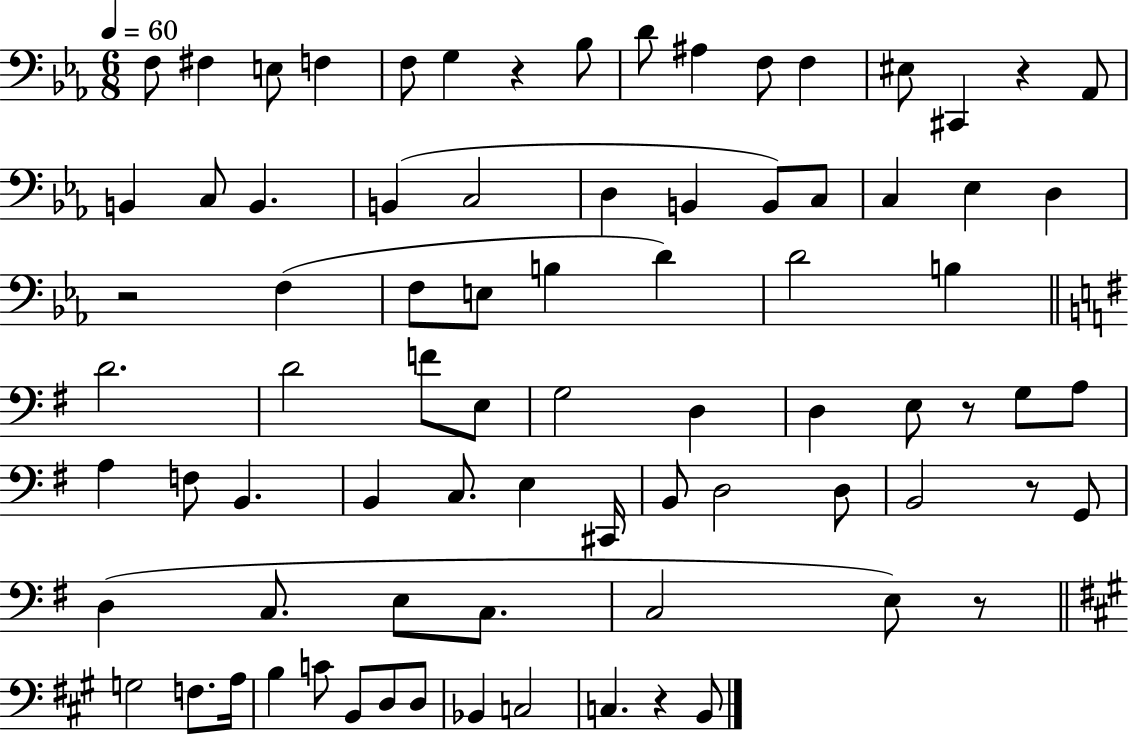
F3/e F#3/q E3/e F3/q F3/e G3/q R/q Bb3/e D4/e A#3/q F3/e F3/q E#3/e C#2/q R/q Ab2/e B2/q C3/e B2/q. B2/q C3/h D3/q B2/q B2/e C3/e C3/q Eb3/q D3/q R/h F3/q F3/e E3/e B3/q D4/q D4/h B3/q D4/h. D4/h F4/e E3/e G3/h D3/q D3/q E3/e R/e G3/e A3/e A3/q F3/e B2/q. B2/q C3/e. E3/q C#2/s B2/e D3/h D3/e B2/h R/e G2/e D3/q C3/e. E3/e C3/e. C3/h E3/e R/e G3/h F3/e. A3/s B3/q C4/e B2/e D3/e D3/e Bb2/q C3/h C3/q. R/q B2/e